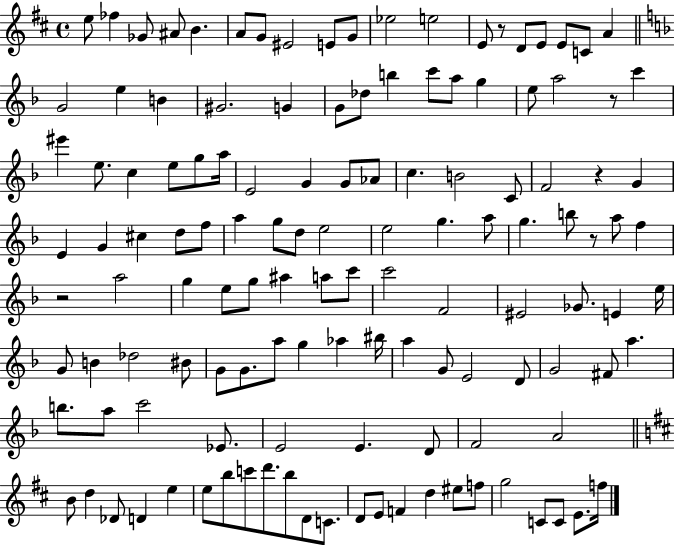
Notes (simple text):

E5/e Fb5/q Gb4/e A#4/e B4/q. A4/e G4/e E#4/h E4/e G4/e Eb5/h E5/h E4/e R/e D4/e E4/e E4/e C4/e A4/q G4/h E5/q B4/q G#4/h. G4/q G4/e Db5/e B5/q C6/e A5/e G5/q E5/e A5/h R/e C6/q E#6/q E5/e. C5/q E5/e G5/e A5/s E4/h G4/q G4/e Ab4/e C5/q. B4/h C4/e F4/h R/q G4/q E4/q G4/q C#5/q D5/e F5/e A5/q G5/e D5/e E5/h E5/h G5/q. A5/e G5/q. B5/e R/e A5/e F5/q R/h A5/h G5/q E5/e G5/e A#5/q A5/e C6/e C6/h F4/h E#4/h Gb4/e. E4/q E5/s G4/e B4/q Db5/h B#4/e G4/e G4/e. A5/e G5/q Ab5/q B#5/s A5/q G4/e E4/h D4/e G4/h F#4/e A5/q. B5/e. A5/e C6/h Eb4/e. E4/h E4/q. D4/e F4/h A4/h B4/e D5/q Db4/e D4/q E5/q E5/e B5/e C6/e D6/e. B5/e D4/e C4/e. D4/e E4/e F4/q D5/q E#5/e F5/e G5/h C4/e C4/e E4/e. F5/s